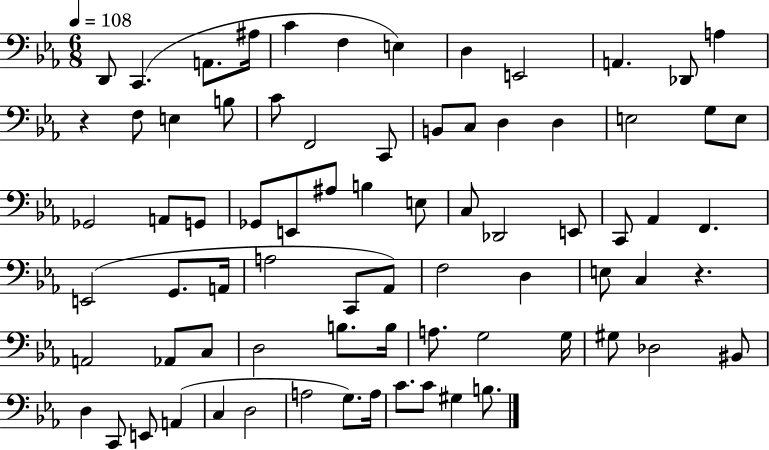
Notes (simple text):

D2/e C2/q. A2/e. A#3/s C4/q F3/q E3/q D3/q E2/h A2/q. Db2/e A3/q R/q F3/e E3/q B3/e C4/e F2/h C2/e B2/e C3/e D3/q D3/q E3/h G3/e E3/e Gb2/h A2/e G2/e Gb2/e E2/e A#3/e B3/q E3/e C3/e Db2/h E2/e C2/e Ab2/q F2/q. E2/h G2/e. A2/s A3/h C2/e Ab2/e F3/h D3/q E3/e C3/q R/q. A2/h Ab2/e C3/e D3/h B3/e. B3/s A3/e. G3/h G3/s G#3/e Db3/h B#2/e D3/q C2/e E2/e A2/q C3/q D3/h A3/h G3/e. A3/s C4/e. C4/e G#3/q B3/e.